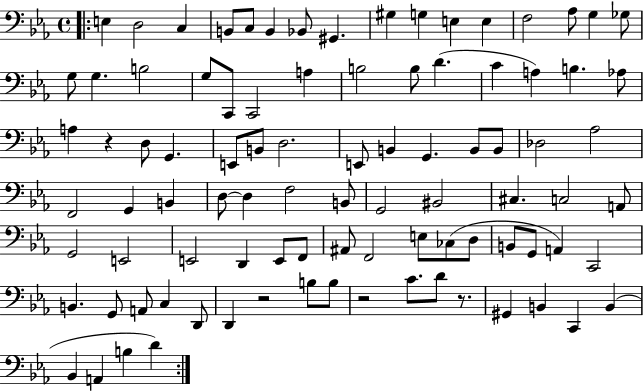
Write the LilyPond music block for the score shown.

{
  \clef bass
  \time 4/4
  \defaultTimeSignature
  \key ees \major
  \repeat volta 2 { \bar ".|:" e4 d2 c4 | b,8 c8 b,4 bes,8 gis,4. | gis4 g4 e4 e4 | f2 aes8 g4 ges8 | \break g8 g4. b2 | g8 c,8 c,2 a4 | b2 b8 d'4.( | c'4 a4) b4. aes8 | \break a4 r4 d8 g,4. | e,8 b,8 d2. | e,8 b,4 g,4. b,8 b,8 | des2 aes2 | \break f,2 g,4 b,4 | d8~ d4 f2 b,8 | g,2 bis,2 | cis4. c2 a,8 | \break g,2 e,2 | e,2 d,4 e,8 f,8 | ais,8 f,2 e8 ces8( d8 | b,8 g,8 a,4) c,2 | \break b,4. g,8 a,8 c4 d,8 | d,4 r2 b8 b8 | r2 c'8. d'8 r8. | gis,4 b,4 c,4 b,4( | \break bes,4 a,4 b4 d'4) | }
}